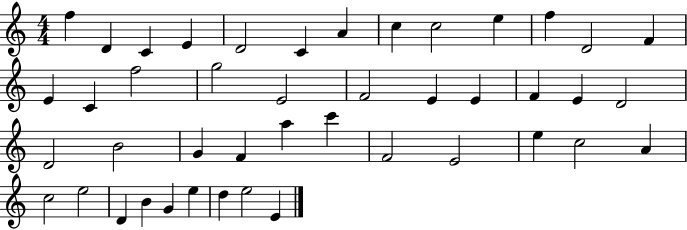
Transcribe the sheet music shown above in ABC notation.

X:1
T:
M:4/4
L:1/8
K:C
f2 D2 C2 E2 | D4 C2 A2 | c2 c4 e2 | f2 D4 F2 |
E2 C2 f4 | g4 E4 | F4 E2 E2 | F2 E2 D4 |
D4 B4 | G2 F2 a2 c'2 | F4 E4 | e2 c4 A2 |
c4 e4 | D2 B2 G2 e2 | d2 e4 E2 |]